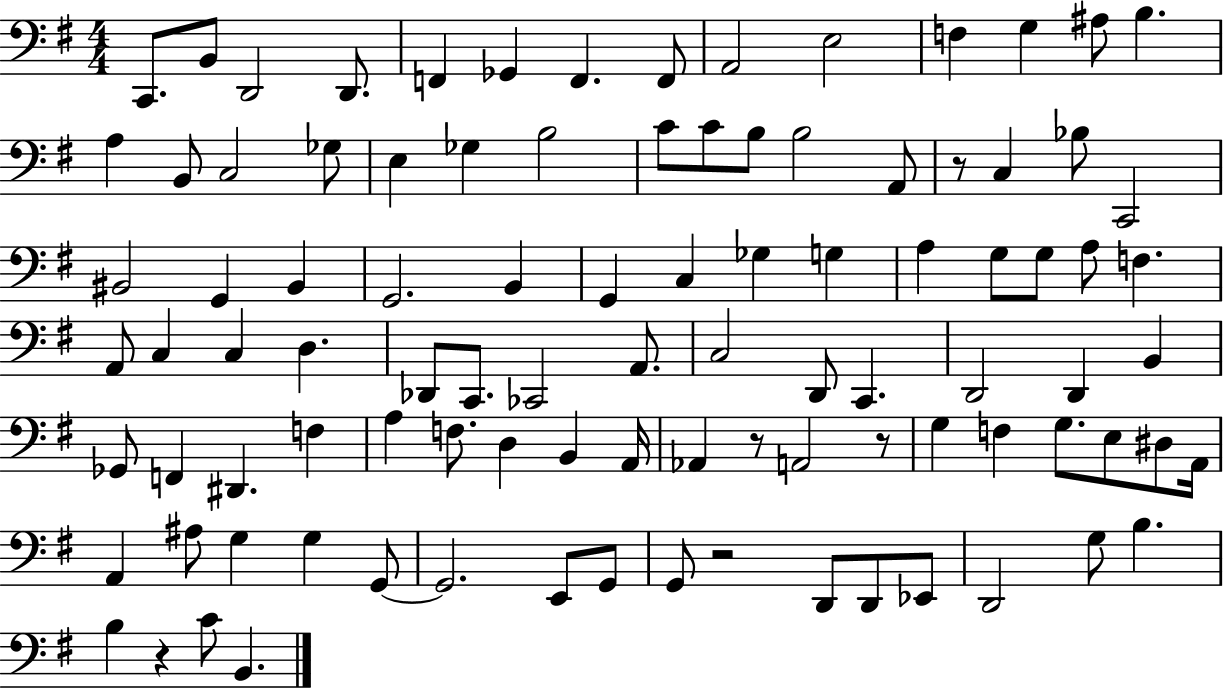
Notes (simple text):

C2/e. B2/e D2/h D2/e. F2/q Gb2/q F2/q. F2/e A2/h E3/h F3/q G3/q A#3/e B3/q. A3/q B2/e C3/h Gb3/e E3/q Gb3/q B3/h C4/e C4/e B3/e B3/h A2/e R/e C3/q Bb3/e C2/h B#2/h G2/q B#2/q G2/h. B2/q G2/q C3/q Gb3/q G3/q A3/q G3/e G3/e A3/e F3/q. A2/e C3/q C3/q D3/q. Db2/e C2/e. Cb2/h A2/e. C3/h D2/e C2/q. D2/h D2/q B2/q Gb2/e F2/q D#2/q. F3/q A3/q F3/e. D3/q B2/q A2/s Ab2/q R/e A2/h R/e G3/q F3/q G3/e. E3/e D#3/e A2/s A2/q A#3/e G3/q G3/q G2/e G2/h. E2/e G2/e G2/e R/h D2/e D2/e Eb2/e D2/h G3/e B3/q. B3/q R/q C4/e B2/q.